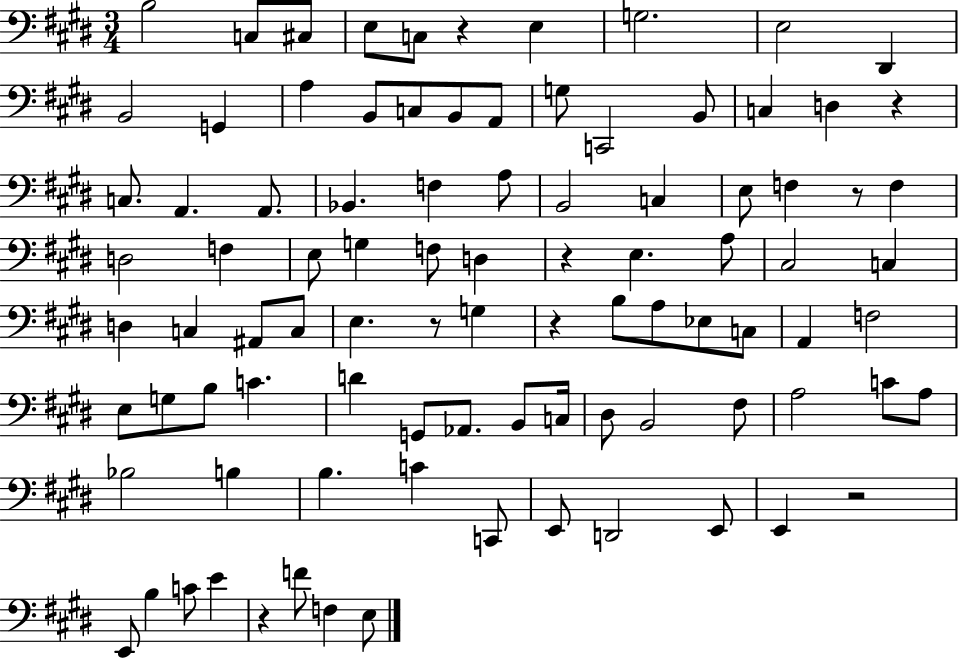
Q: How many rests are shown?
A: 8